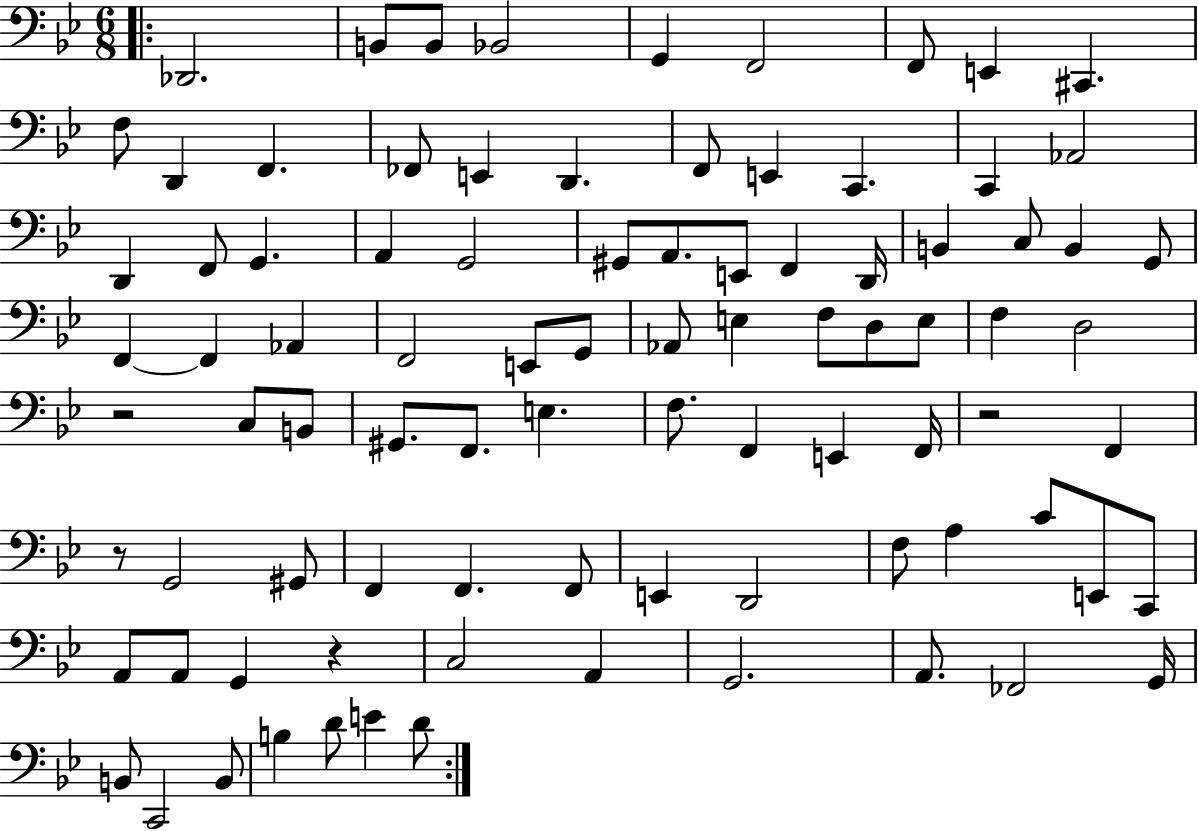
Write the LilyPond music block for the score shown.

{
  \clef bass
  \numericTimeSignature
  \time 6/8
  \key bes \major
  \repeat volta 2 { \bar ".|:" des,2. | b,8 b,8 bes,2 | g,4 f,2 | f,8 e,4 cis,4. | \break f8 d,4 f,4. | fes,8 e,4 d,4. | f,8 e,4 c,4. | c,4 aes,2 | \break d,4 f,8 g,4. | a,4 g,2 | gis,8 a,8. e,8 f,4 d,16 | b,4 c8 b,4 g,8 | \break f,4~ f,4 aes,4 | f,2 e,8 g,8 | aes,8 e4 f8 d8 e8 | f4 d2 | \break r2 c8 b,8 | gis,8. f,8. e4. | f8. f,4 e,4 f,16 | r2 f,4 | \break r8 g,2 gis,8 | f,4 f,4. f,8 | e,4 d,2 | f8 a4 c'8 e,8 c,8 | \break a,8 a,8 g,4 r4 | c2 a,4 | g,2. | a,8. fes,2 g,16 | \break b,8 c,2 b,8 | b4 d'8 e'4 d'8 | }
}